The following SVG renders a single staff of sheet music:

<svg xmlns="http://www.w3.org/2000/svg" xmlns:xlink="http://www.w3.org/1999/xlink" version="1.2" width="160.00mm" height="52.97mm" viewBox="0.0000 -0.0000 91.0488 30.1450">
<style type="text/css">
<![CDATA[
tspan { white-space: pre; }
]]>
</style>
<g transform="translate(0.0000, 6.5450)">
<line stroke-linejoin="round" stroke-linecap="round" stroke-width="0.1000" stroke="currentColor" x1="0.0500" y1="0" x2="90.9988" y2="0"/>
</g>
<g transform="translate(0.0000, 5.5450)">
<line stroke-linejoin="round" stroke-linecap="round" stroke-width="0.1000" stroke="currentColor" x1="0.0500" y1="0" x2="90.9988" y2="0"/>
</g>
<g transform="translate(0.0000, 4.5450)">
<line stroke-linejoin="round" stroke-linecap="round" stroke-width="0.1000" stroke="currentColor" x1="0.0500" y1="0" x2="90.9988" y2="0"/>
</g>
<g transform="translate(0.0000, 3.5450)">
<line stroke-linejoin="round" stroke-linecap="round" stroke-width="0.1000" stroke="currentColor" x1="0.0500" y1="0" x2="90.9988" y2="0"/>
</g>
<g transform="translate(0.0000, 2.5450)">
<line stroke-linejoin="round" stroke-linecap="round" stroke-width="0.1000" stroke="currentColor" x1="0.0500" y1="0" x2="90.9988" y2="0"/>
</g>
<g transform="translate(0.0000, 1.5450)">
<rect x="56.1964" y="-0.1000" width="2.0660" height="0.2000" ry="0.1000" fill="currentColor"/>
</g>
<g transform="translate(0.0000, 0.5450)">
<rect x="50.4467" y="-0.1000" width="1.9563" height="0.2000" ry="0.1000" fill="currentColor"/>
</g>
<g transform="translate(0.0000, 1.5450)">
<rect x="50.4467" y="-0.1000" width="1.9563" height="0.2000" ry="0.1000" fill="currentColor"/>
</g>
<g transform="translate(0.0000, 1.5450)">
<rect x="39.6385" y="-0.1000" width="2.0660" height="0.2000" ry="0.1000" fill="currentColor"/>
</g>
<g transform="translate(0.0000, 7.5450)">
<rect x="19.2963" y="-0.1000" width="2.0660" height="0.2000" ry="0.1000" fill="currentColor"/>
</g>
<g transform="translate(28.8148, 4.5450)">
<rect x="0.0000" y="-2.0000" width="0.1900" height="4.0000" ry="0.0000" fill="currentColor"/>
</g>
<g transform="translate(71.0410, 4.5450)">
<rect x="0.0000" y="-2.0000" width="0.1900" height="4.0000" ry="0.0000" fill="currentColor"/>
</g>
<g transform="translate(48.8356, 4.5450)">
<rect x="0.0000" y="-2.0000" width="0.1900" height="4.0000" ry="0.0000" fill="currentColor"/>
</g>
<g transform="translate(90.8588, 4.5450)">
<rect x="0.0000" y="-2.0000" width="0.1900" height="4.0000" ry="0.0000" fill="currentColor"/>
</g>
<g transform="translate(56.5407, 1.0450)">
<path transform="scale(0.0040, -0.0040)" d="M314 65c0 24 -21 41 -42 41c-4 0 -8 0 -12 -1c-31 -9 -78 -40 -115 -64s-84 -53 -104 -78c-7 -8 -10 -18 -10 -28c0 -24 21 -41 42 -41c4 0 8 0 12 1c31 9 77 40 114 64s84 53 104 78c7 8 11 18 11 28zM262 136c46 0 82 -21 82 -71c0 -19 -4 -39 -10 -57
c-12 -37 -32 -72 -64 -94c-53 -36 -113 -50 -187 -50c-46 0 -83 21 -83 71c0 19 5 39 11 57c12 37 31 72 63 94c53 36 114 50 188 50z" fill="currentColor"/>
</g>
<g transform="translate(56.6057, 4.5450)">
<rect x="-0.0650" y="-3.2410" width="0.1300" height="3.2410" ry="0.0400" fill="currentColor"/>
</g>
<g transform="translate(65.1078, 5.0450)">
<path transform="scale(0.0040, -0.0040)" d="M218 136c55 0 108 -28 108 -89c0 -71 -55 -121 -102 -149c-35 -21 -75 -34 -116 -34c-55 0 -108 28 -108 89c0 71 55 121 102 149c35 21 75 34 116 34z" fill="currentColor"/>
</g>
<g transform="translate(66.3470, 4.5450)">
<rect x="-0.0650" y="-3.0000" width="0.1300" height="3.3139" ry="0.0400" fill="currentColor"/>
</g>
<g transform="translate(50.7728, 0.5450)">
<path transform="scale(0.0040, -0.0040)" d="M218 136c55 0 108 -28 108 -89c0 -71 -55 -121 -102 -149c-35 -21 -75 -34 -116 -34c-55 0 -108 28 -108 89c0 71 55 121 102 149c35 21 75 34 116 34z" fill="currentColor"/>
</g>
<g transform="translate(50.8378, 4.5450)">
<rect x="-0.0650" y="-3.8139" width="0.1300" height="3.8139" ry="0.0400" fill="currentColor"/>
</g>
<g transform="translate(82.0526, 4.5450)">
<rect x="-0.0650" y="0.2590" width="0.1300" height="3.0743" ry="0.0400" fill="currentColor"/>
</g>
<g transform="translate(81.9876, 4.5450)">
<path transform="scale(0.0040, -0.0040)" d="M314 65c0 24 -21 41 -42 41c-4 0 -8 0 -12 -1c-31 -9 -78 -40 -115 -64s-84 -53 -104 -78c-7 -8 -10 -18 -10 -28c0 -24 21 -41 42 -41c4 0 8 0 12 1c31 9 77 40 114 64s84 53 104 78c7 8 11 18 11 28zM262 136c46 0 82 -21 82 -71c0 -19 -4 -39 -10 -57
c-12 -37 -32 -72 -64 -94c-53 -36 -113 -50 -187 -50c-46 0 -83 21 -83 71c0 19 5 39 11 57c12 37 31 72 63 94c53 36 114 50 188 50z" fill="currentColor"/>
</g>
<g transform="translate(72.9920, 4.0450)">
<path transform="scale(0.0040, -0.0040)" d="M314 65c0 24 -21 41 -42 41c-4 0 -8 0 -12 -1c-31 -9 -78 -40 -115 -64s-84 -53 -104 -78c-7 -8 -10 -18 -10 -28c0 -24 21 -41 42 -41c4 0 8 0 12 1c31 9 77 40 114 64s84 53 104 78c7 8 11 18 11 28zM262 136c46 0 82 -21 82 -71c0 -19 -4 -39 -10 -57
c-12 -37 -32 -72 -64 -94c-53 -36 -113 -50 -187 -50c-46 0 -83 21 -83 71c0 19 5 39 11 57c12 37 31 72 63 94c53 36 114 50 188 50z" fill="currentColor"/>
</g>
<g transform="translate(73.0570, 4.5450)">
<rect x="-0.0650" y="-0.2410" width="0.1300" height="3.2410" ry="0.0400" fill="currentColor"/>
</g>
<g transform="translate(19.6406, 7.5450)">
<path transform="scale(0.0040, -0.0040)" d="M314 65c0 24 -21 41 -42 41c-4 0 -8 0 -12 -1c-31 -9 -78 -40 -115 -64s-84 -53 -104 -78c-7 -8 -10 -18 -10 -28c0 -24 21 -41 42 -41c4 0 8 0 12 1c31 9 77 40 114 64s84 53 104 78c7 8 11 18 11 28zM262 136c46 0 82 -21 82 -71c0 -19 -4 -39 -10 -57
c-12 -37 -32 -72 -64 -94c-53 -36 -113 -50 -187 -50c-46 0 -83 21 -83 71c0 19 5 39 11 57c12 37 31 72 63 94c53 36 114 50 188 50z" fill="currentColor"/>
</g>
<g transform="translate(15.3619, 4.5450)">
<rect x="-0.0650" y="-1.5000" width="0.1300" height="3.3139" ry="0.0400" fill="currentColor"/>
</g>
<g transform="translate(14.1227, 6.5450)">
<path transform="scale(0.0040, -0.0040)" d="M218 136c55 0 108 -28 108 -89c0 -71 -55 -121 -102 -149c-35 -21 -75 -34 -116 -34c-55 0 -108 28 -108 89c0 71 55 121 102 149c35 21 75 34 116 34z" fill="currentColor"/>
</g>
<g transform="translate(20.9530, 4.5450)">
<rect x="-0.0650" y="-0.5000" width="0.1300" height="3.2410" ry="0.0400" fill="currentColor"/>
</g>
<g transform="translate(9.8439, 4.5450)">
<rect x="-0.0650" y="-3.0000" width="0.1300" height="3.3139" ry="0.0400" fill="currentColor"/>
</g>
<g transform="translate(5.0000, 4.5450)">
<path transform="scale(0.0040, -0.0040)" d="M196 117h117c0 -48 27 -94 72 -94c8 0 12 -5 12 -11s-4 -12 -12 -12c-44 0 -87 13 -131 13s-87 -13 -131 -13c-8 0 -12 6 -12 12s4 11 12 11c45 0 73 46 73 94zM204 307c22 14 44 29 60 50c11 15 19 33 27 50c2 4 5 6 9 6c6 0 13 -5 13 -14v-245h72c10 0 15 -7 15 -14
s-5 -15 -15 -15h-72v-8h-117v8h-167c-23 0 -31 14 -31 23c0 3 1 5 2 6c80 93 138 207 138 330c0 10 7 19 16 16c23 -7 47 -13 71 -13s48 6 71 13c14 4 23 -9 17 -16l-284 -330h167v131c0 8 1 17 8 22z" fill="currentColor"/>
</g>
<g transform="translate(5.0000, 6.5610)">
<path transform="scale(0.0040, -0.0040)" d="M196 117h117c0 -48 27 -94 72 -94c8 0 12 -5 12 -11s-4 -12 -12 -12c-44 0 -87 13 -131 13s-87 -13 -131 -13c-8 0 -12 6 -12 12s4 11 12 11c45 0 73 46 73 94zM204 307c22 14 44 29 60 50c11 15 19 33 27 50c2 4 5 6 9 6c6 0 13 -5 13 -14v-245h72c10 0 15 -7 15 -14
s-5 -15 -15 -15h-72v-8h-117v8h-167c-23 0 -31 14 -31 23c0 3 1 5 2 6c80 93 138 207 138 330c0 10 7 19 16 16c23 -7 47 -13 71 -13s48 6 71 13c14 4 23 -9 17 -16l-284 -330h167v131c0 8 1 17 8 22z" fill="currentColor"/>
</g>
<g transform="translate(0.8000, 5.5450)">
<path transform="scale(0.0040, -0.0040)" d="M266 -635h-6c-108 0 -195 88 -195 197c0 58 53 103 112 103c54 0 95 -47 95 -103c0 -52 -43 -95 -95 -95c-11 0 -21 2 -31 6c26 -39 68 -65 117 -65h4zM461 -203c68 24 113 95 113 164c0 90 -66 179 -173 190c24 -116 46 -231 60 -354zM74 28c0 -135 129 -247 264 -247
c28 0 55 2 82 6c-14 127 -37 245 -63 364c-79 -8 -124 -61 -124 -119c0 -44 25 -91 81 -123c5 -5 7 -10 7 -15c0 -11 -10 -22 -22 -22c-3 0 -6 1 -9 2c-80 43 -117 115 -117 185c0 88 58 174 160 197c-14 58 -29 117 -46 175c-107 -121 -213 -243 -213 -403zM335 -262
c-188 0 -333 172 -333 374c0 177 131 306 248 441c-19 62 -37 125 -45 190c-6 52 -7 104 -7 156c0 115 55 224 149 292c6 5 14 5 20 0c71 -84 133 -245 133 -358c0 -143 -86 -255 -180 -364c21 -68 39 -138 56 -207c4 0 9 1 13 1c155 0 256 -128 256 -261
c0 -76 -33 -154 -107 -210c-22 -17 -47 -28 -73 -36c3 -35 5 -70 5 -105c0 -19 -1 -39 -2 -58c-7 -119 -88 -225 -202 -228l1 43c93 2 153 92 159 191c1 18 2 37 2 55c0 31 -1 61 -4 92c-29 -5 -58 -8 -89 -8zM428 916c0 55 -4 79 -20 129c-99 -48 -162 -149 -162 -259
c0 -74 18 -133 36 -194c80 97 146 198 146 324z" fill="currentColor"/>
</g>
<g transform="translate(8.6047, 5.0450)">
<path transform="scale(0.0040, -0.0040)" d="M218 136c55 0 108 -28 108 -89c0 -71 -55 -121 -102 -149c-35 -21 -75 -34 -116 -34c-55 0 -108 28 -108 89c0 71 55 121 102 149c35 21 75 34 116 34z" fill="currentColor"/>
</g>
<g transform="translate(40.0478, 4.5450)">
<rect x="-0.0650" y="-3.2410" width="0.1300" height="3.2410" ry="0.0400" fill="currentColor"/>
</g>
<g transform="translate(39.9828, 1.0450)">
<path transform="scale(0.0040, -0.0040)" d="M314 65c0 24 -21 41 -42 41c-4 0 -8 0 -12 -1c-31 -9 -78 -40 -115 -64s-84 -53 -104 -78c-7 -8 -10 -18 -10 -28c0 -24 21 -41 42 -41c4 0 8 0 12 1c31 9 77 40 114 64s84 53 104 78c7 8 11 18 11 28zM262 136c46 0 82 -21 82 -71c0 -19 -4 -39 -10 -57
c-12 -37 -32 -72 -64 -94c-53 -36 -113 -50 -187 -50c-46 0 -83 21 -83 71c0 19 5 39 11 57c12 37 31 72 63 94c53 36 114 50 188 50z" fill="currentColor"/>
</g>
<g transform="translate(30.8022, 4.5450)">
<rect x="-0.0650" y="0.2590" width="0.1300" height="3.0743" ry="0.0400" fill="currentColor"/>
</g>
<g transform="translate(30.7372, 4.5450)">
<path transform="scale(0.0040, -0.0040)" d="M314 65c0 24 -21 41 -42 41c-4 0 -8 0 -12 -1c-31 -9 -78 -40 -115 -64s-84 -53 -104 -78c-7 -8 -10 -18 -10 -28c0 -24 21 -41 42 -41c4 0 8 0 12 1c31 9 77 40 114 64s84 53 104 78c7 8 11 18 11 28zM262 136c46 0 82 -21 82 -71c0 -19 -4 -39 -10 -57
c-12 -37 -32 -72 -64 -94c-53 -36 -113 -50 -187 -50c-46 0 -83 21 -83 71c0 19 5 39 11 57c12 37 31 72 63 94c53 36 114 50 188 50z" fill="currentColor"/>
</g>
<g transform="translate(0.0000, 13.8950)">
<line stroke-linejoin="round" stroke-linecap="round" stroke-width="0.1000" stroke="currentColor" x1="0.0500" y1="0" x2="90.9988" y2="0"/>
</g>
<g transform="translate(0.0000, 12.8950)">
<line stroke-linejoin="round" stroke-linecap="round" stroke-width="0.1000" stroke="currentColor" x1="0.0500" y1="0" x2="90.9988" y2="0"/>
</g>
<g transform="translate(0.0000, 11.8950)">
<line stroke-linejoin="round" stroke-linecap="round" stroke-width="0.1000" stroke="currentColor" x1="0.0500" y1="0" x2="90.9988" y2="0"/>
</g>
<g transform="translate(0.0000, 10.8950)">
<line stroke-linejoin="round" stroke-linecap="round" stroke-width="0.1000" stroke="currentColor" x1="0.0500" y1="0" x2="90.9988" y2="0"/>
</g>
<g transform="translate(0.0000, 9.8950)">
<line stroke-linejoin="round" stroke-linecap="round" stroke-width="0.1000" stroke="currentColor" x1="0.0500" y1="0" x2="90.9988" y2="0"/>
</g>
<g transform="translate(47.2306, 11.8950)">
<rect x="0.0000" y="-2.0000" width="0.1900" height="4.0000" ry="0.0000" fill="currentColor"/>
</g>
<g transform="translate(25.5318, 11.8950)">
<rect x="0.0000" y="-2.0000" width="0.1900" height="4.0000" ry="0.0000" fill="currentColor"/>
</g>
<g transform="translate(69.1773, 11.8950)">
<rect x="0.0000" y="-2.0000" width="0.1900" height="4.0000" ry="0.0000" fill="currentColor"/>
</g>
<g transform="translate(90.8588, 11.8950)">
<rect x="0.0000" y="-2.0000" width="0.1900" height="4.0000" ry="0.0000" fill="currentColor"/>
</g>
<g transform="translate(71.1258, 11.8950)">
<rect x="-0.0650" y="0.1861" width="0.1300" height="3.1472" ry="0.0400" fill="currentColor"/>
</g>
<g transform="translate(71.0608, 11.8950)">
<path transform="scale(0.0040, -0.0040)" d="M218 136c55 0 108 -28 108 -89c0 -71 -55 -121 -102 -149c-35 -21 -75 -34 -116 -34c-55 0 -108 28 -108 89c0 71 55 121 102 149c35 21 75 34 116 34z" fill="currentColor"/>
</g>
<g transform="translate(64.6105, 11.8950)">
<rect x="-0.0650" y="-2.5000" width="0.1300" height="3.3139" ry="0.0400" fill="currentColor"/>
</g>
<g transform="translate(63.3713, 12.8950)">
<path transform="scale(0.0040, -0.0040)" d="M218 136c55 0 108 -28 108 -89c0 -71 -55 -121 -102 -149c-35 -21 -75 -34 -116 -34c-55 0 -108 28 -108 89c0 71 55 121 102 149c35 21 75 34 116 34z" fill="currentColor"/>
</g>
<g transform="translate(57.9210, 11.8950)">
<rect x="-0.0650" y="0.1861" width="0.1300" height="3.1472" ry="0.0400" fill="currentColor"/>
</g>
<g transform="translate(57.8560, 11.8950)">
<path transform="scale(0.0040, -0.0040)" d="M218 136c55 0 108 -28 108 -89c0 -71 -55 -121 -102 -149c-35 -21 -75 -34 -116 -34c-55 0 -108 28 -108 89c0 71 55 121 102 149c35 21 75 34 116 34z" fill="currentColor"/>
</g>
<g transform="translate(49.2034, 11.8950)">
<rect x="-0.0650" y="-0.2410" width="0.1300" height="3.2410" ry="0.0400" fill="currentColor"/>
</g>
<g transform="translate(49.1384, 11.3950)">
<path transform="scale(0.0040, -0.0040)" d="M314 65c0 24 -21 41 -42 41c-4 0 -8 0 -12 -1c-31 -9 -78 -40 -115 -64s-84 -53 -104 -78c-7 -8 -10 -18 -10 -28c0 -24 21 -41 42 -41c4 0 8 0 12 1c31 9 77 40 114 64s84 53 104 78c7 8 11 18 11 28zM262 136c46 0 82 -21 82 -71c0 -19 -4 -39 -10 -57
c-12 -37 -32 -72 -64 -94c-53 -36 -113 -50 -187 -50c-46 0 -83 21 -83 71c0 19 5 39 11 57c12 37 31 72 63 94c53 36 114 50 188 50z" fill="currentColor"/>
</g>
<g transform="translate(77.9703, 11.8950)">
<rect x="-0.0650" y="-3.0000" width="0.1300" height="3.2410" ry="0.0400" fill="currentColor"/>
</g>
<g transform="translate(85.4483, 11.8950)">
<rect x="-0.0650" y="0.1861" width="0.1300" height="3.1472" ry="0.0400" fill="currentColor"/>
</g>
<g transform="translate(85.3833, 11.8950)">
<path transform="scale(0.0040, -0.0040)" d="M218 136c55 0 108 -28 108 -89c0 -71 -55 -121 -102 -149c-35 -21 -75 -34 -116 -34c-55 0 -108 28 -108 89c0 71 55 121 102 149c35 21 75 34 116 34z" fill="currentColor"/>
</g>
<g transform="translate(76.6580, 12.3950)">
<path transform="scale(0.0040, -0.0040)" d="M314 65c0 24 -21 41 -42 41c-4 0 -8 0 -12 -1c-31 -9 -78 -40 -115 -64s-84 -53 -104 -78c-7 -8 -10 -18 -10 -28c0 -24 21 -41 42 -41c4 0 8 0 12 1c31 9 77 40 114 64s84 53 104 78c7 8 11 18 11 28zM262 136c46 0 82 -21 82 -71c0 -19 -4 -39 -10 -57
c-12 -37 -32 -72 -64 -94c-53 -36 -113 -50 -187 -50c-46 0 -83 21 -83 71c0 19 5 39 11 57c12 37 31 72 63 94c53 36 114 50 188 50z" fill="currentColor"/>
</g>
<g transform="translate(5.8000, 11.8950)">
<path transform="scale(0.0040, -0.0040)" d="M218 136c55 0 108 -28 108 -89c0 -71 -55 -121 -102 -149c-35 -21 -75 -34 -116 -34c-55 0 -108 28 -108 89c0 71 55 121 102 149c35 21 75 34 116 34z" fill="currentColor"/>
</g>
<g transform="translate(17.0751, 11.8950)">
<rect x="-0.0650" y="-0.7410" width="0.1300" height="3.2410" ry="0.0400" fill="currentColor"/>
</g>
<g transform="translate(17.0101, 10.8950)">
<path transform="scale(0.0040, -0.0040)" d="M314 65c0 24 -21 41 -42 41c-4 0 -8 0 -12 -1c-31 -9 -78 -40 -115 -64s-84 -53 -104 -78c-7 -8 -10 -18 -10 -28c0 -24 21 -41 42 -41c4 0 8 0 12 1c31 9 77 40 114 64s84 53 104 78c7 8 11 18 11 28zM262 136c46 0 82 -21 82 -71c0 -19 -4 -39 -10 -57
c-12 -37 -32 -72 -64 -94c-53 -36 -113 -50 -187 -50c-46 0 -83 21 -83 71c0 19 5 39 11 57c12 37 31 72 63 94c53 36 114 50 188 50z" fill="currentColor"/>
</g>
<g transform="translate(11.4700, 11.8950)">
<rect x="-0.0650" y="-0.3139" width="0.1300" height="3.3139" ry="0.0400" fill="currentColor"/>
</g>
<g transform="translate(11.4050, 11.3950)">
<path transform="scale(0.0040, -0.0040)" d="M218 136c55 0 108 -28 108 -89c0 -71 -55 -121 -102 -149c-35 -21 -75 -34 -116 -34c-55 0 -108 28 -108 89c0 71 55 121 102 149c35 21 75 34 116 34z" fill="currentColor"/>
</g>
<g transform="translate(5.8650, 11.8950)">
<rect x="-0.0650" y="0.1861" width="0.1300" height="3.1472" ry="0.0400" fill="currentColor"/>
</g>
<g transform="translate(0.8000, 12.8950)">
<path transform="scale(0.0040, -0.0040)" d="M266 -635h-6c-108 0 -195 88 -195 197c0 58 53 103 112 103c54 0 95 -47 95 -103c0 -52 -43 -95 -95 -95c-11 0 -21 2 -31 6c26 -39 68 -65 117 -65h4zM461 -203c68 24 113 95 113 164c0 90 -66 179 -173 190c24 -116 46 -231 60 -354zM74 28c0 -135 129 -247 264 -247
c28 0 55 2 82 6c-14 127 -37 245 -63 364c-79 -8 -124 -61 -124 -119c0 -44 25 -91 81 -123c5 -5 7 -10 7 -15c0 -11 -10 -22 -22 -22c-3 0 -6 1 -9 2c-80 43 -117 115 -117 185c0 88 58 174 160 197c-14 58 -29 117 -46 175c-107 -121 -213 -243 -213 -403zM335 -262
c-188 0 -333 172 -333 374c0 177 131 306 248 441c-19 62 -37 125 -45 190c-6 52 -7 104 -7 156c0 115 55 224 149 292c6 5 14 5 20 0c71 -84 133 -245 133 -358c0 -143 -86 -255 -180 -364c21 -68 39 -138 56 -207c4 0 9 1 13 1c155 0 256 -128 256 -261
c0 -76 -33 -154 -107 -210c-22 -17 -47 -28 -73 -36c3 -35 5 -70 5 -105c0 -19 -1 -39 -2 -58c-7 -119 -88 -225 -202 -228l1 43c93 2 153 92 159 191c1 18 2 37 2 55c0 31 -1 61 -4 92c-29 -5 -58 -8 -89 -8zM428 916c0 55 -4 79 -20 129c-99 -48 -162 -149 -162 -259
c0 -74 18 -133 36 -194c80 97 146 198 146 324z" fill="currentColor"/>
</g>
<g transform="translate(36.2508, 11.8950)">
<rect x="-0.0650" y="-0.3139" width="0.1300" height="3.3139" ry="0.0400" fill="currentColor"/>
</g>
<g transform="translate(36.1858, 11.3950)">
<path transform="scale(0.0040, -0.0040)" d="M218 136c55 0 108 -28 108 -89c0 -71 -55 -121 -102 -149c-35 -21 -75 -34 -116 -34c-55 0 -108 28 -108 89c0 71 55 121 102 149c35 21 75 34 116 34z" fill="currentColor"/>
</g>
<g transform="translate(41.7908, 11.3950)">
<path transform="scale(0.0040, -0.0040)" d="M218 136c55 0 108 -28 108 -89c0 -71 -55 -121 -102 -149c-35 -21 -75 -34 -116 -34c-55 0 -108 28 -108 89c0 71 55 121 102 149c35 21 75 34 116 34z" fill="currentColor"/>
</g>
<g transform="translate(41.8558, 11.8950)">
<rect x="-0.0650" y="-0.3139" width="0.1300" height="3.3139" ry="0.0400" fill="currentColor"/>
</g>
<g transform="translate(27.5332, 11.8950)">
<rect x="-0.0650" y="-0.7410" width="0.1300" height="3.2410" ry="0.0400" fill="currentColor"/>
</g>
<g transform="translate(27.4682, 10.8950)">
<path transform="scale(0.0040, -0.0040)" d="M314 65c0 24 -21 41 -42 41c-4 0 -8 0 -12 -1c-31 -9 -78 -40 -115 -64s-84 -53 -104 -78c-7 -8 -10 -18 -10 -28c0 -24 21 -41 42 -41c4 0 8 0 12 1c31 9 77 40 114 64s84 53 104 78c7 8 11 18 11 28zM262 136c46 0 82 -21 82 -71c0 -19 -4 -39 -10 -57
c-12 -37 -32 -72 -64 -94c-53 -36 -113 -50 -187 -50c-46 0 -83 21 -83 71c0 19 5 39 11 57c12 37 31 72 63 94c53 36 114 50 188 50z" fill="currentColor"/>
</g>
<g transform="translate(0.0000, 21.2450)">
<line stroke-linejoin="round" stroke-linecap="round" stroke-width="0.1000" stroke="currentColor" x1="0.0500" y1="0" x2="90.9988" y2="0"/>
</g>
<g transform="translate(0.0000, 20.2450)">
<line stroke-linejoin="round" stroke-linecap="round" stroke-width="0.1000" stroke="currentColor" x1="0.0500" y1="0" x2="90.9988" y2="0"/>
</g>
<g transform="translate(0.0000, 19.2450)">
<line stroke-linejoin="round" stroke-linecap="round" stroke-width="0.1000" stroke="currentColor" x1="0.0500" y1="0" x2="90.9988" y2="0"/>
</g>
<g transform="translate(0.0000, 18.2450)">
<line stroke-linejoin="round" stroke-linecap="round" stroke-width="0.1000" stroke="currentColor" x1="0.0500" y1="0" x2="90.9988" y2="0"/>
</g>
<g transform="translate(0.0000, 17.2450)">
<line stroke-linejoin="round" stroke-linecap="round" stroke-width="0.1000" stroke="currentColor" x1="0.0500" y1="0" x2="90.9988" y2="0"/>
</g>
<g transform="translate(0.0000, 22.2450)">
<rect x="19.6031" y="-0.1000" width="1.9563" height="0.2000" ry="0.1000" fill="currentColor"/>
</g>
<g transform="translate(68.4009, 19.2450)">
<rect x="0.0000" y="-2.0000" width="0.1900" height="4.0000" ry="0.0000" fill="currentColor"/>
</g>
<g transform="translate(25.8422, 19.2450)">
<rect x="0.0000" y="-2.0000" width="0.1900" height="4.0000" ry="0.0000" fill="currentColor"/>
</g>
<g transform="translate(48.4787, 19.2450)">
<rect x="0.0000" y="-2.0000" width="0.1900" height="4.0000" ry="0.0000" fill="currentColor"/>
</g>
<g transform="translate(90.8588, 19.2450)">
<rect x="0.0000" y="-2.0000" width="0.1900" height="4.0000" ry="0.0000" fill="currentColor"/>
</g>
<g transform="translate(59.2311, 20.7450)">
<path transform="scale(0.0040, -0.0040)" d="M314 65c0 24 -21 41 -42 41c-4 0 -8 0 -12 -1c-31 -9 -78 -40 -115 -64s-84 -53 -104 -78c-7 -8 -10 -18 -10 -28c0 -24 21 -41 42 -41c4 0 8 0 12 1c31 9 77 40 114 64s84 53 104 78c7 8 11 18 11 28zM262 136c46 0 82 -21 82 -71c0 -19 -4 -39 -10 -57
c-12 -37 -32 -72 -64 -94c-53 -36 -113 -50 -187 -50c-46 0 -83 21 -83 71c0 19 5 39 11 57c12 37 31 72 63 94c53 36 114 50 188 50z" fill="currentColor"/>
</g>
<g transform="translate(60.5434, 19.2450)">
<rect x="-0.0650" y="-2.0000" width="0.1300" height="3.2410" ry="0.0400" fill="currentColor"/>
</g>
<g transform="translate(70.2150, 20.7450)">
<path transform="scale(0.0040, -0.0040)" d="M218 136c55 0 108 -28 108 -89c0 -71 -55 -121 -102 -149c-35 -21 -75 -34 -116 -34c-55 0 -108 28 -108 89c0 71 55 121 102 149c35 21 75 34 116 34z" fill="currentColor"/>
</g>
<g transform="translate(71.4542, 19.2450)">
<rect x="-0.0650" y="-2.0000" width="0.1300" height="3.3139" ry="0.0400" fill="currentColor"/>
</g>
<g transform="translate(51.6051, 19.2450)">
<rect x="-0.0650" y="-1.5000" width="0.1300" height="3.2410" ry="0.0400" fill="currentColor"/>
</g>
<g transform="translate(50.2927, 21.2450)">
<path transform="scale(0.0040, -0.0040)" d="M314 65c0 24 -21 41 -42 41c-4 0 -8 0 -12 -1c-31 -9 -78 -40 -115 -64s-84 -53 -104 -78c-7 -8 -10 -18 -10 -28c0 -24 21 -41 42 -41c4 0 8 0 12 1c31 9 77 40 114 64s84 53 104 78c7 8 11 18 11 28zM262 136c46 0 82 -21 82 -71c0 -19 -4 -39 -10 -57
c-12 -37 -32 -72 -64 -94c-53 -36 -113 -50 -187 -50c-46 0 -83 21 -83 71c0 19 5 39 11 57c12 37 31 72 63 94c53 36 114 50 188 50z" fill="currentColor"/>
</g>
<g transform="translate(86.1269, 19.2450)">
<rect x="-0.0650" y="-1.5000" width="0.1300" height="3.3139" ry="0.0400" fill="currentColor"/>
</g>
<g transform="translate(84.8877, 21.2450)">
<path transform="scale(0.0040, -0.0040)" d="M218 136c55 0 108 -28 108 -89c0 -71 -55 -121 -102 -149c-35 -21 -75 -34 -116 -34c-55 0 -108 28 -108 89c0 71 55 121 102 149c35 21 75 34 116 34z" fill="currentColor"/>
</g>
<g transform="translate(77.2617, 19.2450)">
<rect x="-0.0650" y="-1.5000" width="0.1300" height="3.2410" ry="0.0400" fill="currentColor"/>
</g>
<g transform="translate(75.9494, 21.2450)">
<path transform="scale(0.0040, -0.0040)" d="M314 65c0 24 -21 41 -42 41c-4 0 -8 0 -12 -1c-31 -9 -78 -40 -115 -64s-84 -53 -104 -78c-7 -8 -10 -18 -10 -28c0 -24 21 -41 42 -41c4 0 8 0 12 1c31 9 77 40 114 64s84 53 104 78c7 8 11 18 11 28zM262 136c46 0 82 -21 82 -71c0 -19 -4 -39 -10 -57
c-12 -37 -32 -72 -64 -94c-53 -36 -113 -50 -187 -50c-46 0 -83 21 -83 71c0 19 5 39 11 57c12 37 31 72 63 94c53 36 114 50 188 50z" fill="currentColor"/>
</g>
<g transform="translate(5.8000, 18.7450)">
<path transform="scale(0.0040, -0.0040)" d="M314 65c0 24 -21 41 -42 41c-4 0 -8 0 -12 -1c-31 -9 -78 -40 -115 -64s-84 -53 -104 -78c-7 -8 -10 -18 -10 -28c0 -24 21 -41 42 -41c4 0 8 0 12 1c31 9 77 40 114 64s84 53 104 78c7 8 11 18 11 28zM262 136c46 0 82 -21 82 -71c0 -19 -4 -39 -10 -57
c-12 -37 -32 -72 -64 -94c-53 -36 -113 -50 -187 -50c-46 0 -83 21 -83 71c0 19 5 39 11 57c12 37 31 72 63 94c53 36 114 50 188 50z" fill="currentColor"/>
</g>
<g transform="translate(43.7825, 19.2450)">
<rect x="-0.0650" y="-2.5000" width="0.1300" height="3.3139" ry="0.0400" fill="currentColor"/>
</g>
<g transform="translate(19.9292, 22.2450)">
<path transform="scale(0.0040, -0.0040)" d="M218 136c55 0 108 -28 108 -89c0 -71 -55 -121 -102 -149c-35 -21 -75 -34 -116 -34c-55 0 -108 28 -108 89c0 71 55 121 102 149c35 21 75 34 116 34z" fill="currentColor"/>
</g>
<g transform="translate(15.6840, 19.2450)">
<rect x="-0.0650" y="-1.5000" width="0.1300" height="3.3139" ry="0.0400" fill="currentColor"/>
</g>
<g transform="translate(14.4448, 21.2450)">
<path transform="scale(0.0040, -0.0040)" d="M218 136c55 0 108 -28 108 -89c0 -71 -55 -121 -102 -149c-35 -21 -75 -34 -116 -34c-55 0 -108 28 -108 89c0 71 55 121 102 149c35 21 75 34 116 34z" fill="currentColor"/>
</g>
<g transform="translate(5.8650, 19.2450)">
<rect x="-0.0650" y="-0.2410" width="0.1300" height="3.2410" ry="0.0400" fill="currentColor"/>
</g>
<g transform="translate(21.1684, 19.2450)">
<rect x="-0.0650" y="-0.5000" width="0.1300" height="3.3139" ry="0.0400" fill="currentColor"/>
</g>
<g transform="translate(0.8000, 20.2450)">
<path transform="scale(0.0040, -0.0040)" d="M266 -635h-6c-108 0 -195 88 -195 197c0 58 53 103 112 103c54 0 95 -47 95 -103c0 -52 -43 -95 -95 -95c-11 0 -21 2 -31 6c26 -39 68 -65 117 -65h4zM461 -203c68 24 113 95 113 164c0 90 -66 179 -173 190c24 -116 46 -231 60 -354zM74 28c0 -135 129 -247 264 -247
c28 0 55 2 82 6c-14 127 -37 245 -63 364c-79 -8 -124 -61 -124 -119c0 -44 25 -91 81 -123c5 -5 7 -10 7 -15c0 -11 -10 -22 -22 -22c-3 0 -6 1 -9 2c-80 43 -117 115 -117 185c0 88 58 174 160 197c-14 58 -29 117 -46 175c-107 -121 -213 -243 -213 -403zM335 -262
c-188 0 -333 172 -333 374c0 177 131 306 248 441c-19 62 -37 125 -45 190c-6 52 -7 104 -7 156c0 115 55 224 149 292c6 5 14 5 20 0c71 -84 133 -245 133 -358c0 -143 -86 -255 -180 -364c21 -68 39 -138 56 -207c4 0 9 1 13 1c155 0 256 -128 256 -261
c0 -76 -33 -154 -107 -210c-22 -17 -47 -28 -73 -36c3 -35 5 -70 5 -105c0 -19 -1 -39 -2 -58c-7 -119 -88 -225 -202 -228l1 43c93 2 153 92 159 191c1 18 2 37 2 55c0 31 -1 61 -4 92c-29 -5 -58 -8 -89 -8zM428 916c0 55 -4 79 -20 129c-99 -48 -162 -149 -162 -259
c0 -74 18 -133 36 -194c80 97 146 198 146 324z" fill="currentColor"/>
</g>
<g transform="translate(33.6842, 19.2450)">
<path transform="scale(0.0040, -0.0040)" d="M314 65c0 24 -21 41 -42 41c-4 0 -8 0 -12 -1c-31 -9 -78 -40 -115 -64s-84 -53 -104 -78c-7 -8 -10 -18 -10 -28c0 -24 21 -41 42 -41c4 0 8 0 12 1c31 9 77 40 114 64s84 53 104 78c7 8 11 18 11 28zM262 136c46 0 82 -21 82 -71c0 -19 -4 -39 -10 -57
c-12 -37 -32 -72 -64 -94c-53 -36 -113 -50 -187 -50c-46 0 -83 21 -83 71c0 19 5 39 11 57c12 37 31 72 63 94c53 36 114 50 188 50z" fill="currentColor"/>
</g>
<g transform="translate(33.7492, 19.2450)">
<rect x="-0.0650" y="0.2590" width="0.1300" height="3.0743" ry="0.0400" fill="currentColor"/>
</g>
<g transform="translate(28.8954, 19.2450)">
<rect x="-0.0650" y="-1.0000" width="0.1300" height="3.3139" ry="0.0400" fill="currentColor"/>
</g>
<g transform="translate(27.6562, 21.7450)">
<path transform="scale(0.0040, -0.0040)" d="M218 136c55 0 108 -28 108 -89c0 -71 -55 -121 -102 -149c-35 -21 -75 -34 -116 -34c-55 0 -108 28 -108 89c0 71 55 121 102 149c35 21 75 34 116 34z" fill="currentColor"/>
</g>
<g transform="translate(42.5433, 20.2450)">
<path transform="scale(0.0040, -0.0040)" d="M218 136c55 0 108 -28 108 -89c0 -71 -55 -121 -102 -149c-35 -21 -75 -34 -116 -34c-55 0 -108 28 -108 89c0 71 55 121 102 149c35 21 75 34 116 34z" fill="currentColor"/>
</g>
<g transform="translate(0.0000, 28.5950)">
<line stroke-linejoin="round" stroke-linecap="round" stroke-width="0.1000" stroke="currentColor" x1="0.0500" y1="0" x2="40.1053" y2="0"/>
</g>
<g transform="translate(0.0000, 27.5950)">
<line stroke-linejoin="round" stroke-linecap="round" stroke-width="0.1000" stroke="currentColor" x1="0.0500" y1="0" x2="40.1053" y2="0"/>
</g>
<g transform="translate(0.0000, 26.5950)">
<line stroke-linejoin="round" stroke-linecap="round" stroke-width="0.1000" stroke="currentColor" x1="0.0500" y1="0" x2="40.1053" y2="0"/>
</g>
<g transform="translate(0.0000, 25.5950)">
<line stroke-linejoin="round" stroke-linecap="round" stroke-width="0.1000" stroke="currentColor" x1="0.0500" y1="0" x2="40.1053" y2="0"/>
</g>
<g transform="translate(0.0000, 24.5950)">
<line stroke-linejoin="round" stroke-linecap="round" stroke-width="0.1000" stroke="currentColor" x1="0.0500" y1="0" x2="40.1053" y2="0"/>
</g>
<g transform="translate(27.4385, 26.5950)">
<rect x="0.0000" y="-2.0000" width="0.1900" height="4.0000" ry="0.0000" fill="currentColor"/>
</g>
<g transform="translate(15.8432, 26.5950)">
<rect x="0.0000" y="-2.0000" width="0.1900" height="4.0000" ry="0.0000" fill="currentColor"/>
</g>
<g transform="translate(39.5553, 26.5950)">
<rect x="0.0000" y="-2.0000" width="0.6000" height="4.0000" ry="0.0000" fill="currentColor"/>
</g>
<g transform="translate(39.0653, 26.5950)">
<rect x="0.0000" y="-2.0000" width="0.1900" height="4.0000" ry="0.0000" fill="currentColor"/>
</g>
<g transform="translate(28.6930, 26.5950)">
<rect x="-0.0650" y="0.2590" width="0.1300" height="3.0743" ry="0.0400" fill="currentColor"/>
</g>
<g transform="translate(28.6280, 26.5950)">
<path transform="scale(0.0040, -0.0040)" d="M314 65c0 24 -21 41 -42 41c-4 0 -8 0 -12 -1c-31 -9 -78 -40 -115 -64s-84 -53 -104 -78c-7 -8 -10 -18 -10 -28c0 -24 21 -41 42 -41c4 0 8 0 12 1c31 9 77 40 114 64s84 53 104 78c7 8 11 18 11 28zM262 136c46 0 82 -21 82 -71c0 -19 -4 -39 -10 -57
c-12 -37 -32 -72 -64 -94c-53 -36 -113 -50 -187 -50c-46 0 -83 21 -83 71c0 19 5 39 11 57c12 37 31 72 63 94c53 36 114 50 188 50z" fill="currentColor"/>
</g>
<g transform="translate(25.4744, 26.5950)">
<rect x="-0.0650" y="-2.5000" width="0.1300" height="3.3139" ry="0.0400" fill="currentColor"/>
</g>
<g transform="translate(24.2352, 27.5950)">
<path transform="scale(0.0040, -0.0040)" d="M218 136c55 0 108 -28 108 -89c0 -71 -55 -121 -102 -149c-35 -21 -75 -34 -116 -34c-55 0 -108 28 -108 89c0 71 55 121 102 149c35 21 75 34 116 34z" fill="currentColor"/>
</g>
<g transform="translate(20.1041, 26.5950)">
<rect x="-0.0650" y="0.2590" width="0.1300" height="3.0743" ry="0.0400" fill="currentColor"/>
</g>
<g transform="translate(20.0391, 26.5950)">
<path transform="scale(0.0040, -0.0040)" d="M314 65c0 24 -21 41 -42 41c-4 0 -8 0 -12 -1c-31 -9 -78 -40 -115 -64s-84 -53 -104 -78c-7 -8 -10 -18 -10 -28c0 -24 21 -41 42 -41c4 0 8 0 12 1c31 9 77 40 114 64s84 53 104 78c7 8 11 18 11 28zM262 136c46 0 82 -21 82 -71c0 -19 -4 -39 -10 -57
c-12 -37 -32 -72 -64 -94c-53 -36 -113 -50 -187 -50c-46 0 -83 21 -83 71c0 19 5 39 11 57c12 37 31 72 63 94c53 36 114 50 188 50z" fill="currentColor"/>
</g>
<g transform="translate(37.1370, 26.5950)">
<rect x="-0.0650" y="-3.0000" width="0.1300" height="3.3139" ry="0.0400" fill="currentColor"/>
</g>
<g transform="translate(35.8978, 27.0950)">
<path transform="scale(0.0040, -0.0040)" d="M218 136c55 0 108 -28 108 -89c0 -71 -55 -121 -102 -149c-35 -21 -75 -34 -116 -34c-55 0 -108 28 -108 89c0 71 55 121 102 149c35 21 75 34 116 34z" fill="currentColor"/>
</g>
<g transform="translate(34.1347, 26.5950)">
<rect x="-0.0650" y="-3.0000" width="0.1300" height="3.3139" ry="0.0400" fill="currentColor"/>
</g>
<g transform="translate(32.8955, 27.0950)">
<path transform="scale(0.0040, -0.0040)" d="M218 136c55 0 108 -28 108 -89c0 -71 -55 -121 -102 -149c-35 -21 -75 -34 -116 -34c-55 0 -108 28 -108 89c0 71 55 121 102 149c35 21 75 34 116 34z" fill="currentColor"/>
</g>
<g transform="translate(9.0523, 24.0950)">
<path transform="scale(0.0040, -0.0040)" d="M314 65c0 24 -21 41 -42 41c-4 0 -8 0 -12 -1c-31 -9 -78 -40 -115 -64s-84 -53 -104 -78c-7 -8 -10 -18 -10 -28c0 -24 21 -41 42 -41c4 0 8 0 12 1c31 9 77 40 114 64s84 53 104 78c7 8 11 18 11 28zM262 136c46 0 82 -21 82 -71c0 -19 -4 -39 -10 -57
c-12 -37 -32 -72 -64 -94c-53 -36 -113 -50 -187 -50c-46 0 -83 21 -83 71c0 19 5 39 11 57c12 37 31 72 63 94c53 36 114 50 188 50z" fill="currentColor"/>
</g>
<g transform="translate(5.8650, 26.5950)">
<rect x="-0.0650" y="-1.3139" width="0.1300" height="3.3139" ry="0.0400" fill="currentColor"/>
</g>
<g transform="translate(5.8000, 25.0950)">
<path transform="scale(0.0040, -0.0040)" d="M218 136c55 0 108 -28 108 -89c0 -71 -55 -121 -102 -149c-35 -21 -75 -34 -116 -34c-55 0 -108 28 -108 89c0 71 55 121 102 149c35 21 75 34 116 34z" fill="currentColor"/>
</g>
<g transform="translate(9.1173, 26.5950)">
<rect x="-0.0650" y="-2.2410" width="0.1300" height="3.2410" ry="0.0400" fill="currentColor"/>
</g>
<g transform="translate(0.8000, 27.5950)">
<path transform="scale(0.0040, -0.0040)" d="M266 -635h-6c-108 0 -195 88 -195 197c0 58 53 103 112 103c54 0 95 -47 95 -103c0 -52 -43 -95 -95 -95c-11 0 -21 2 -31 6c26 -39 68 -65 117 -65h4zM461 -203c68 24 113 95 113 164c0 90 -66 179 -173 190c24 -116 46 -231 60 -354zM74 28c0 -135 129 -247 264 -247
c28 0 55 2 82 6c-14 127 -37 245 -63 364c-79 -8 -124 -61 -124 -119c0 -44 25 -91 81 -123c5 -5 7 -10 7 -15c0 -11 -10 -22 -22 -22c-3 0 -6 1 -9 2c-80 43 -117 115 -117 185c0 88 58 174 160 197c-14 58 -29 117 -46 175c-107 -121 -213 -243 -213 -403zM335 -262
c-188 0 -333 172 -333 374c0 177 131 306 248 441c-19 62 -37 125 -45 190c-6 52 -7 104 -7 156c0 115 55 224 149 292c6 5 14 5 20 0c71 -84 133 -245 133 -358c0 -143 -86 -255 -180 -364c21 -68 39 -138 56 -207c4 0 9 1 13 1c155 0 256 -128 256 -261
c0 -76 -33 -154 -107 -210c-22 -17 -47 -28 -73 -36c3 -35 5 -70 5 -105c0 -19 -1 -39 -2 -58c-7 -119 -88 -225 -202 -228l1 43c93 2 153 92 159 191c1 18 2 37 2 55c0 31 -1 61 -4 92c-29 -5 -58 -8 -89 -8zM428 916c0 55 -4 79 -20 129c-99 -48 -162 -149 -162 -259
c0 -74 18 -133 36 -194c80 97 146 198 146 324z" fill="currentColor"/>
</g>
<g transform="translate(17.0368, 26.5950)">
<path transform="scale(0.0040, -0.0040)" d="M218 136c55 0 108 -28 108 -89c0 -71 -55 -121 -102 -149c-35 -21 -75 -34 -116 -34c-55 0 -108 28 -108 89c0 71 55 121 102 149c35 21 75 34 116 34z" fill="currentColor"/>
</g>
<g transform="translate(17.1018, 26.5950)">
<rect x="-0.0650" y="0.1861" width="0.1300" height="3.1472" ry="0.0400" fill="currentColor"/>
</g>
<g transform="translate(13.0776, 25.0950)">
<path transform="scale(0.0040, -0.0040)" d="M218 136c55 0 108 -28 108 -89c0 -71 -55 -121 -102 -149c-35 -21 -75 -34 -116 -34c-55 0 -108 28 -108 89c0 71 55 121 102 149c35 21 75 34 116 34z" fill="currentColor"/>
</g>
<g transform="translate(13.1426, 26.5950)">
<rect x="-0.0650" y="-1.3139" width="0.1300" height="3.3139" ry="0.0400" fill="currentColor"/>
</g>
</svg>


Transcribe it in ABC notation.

X:1
T:
M:4/4
L:1/8
K:C
A2 E2 C4 | B4 b4 | c'2 b4 A2 | c4 B4 |
B2 c2 d4 | d4 c2 c2 | c4 B2 G2 | B2 A4 B2 |
c4 E2 C2 | D2 B4 G2 | E4 F4 | F2 E4 E2 |
e2 g4 e2 | B2 B4 G2 | B4 A2 A2 |]